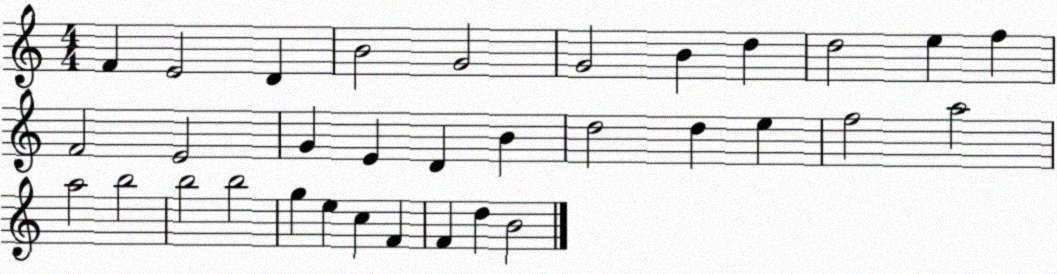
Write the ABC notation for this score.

X:1
T:
M:4/4
L:1/8
K:C
F2 E4 D2 | B4 G4 | G4 B2 d2 | d4 e2 f2 |
F4 E4 | G2 E2 D2 B2 | d4 d2 e2 | f4 a4 |
a4 b4 | b4 b4 | g2 e2 c2 F2 | F2 d2 B4 |]